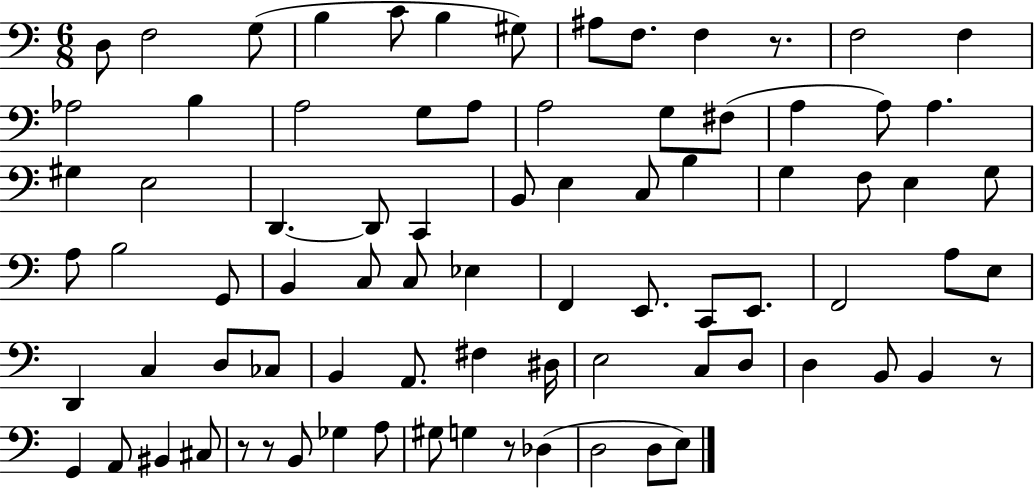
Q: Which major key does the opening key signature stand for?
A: C major